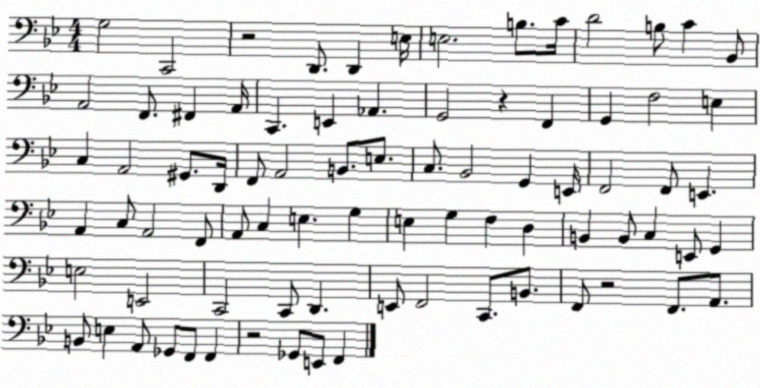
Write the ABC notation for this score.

X:1
T:
M:4/4
L:1/8
K:Bb clef=bass
G,4 C,,4 | z4 D,,3/2 D,,2 =E,/2 | =E,6 =B,3/2 C/2 | D4 =B, C2 _B,, |
A,,4 F,,3/2 ^F,,2 A,,/2 | C,,3 =E,,2 _A,,3 | G,,4 z2 F,,2 | G,,2 F,4 =E,2 |
C,2 A,,4 ^G,,3/2 D,,/2 | F,, A,,4 =B,,3/2 =E,3/2 | C,3/2 B,,4 G,,2 =E,,/2 | F,,4 F,, =E,,3 |
A,,2 C, A,,4 F,, | A,, C,2 =E,3 G,2 | =E,2 G,2 F,2 D,2 | =B,,2 =B,, C,2 =E,, G,,2 |
=E,4 =E,,4 | C,,4 C,, D,,3 | =E,, F,,4 C,,3/2 =B,,3/2 | F,, z4 F,,3/2 A,,3/2 |
=B,, =E,2 A,, _G,, F,, F,,2 | z4 _G,, =E,, F,,2 |]